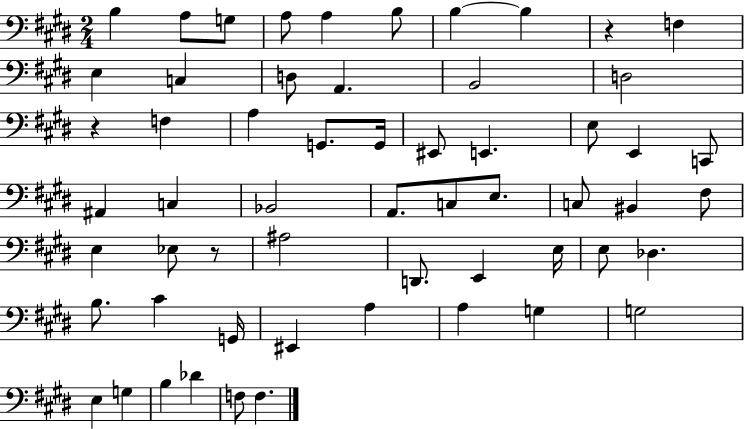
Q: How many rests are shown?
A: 3